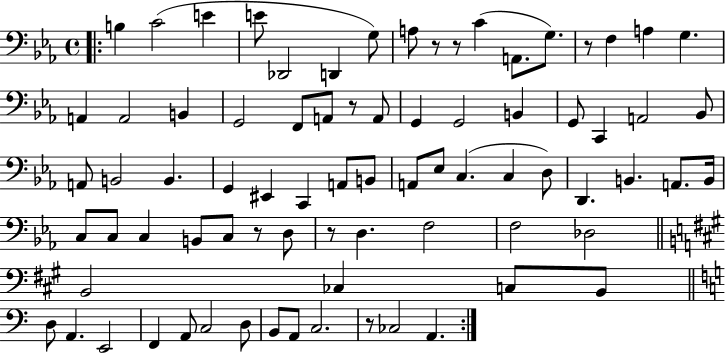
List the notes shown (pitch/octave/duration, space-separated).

B3/q C4/h E4/q E4/e Db2/h D2/q G3/e A3/e R/e R/e C4/q A2/e. G3/e. R/e F3/q A3/q G3/q. A2/q A2/h B2/q G2/h F2/e A2/e R/e A2/e G2/q G2/h B2/q G2/e C2/q A2/h Bb2/e A2/e B2/h B2/q. G2/q E#2/q C2/q A2/e B2/e A2/e Eb3/e C3/q. C3/q D3/e D2/q. B2/q. A2/e. B2/s C3/e C3/e C3/q B2/e C3/e R/e D3/e R/e D3/q. F3/h F3/h Db3/h B2/h Cb3/q C3/e B2/e D3/e A2/q. E2/h F2/q A2/e C3/h D3/e B2/e A2/e C3/h. R/e Cb3/h A2/q.